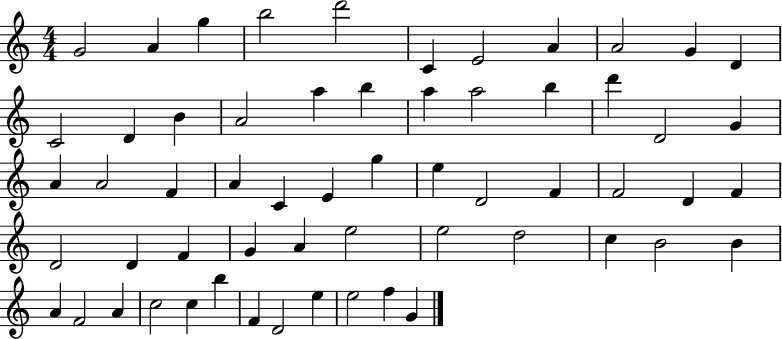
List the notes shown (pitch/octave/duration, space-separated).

G4/h A4/q G5/q B5/h D6/h C4/q E4/h A4/q A4/h G4/q D4/q C4/h D4/q B4/q A4/h A5/q B5/q A5/q A5/h B5/q D6/q D4/h G4/q A4/q A4/h F4/q A4/q C4/q E4/q G5/q E5/q D4/h F4/q F4/h D4/q F4/q D4/h D4/q F4/q G4/q A4/q E5/h E5/h D5/h C5/q B4/h B4/q A4/q F4/h A4/q C5/h C5/q B5/q F4/q D4/h E5/q E5/h F5/q G4/q